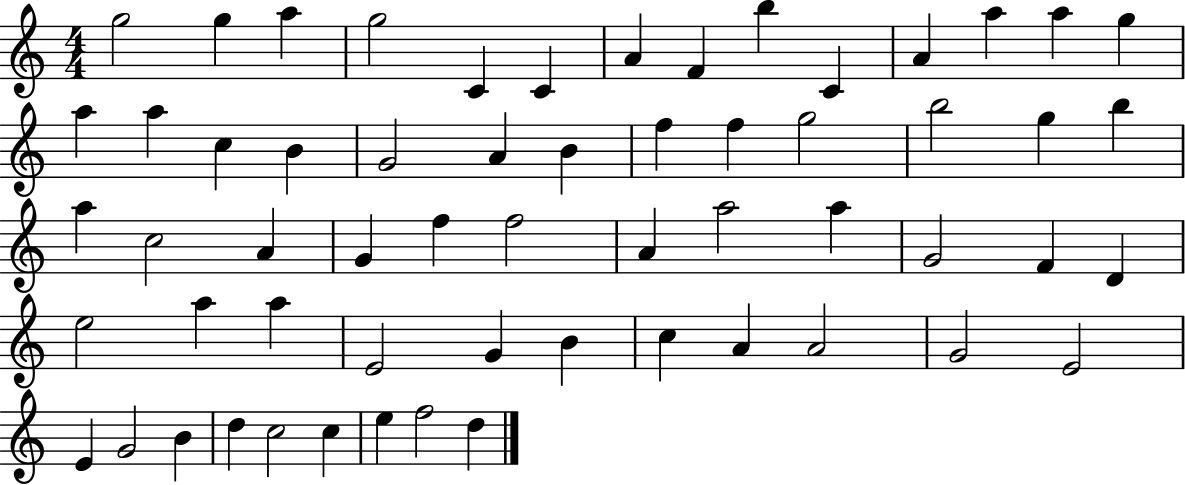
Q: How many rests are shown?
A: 0